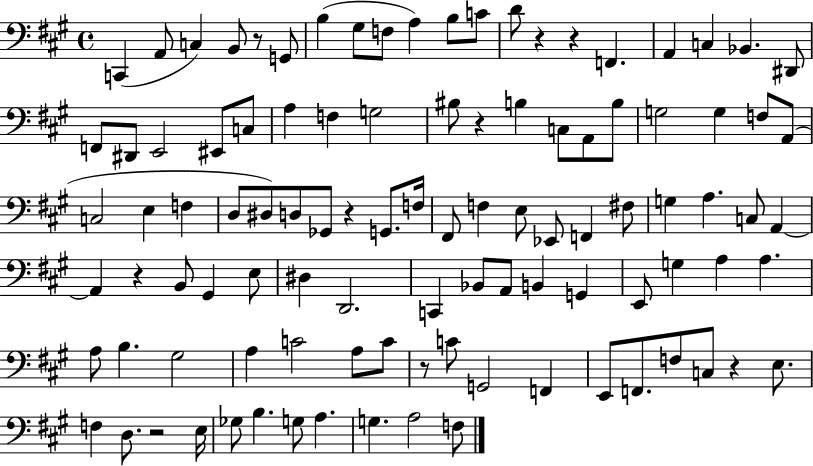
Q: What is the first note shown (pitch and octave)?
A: C2